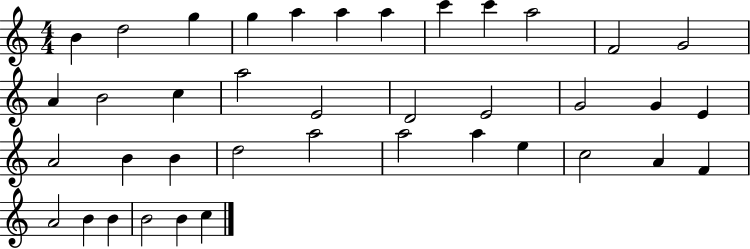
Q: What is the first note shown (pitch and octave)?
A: B4